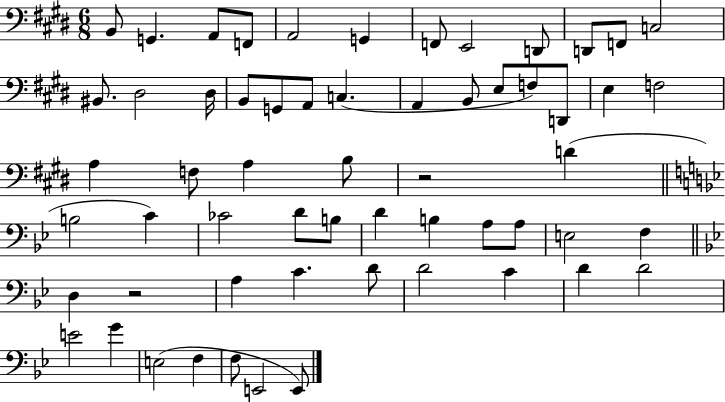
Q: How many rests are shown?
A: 2